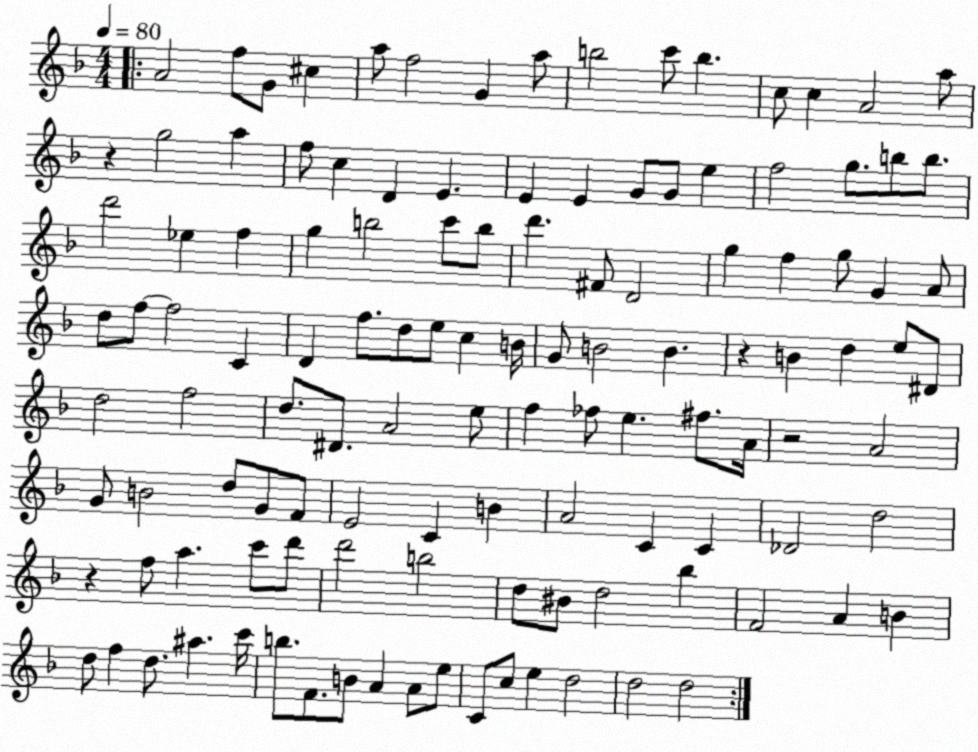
X:1
T:
M:4/4
L:1/8
Q:1/4=80
K:F
|: A4 f G ^c2 | a f4 G2 a | =b4 c' =b3 | c c2 A4 a |
z2 g4 a2 | f c2 D2 E3 | E2 E2 G G e2 | f4 g3/2 =b =b3/2 |
d'4 _e2 f2 | g2 =b4 c' =b | d'3 ^F D4 | g2 f2 g G2 A |
d f- f4 C2 | D2 f3/2 d e c2 =B/2 | G =B4 =B3 | z2 =B2 d2 e ^D |
d4 f4 | d3/2 ^D3/2 A4 e | f2 _f e3 ^f3/2 A/2 | z4 A4 |
G =B4 d G F | E4 C2 =B2 | A4 C2 C2 | _D4 =d4 |
z2 f a3 c' d' | d'4 =b4 | d ^B d4 _b2 | F4 A2 =B2 |
d f2 d3/2 ^a3 c'/2 | =b3/2 F3/2 =B A2 A e | C c e2 d4 | d4 d4 :|